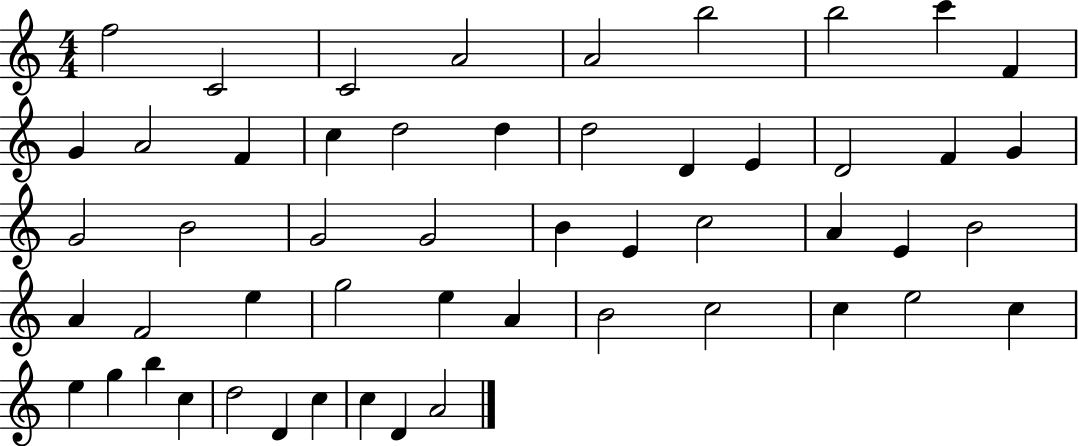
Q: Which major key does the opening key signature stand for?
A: C major